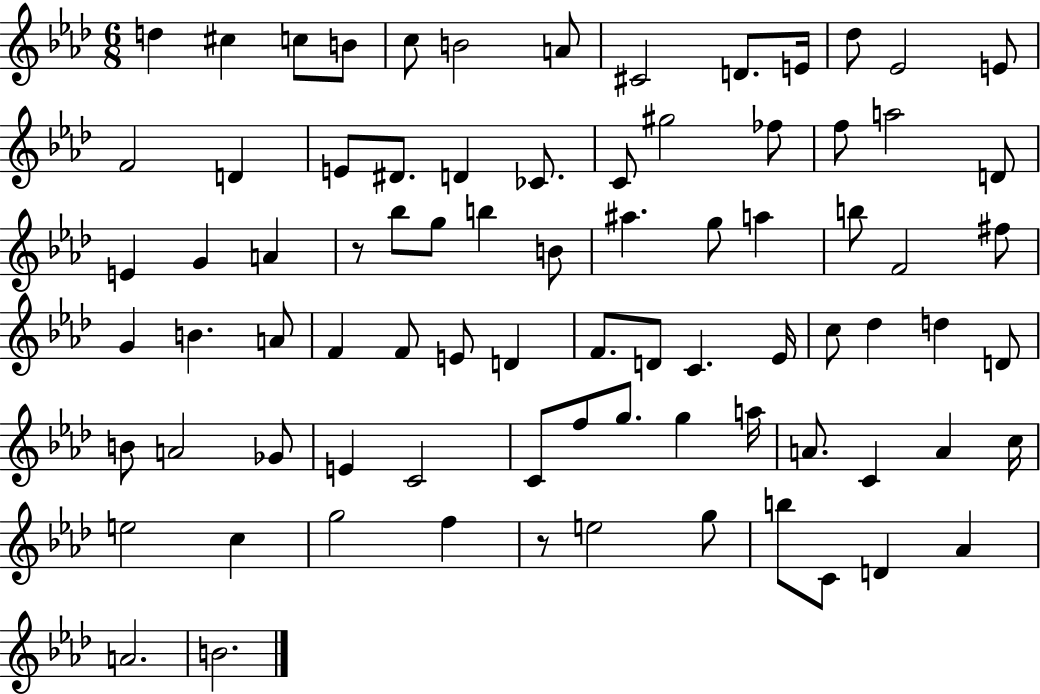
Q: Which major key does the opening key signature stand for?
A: Ab major